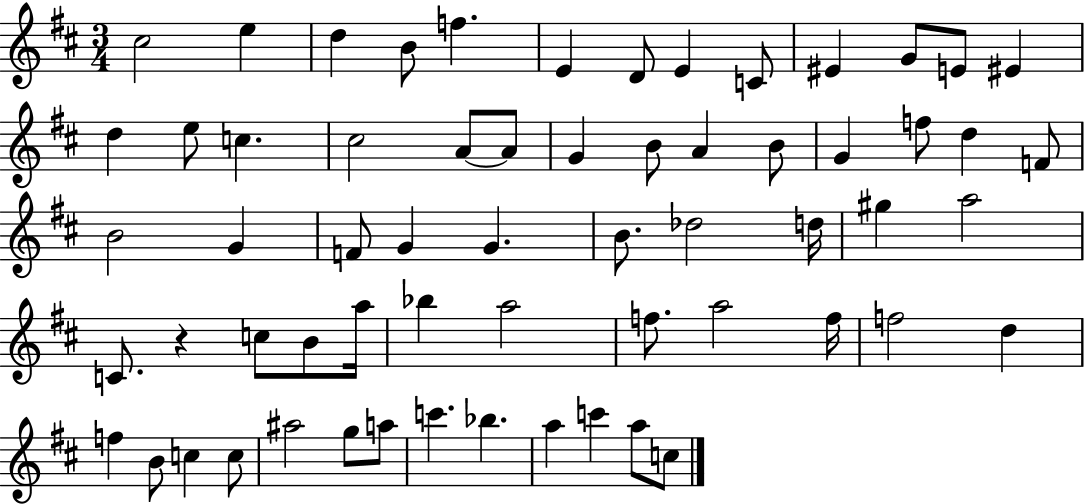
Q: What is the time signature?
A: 3/4